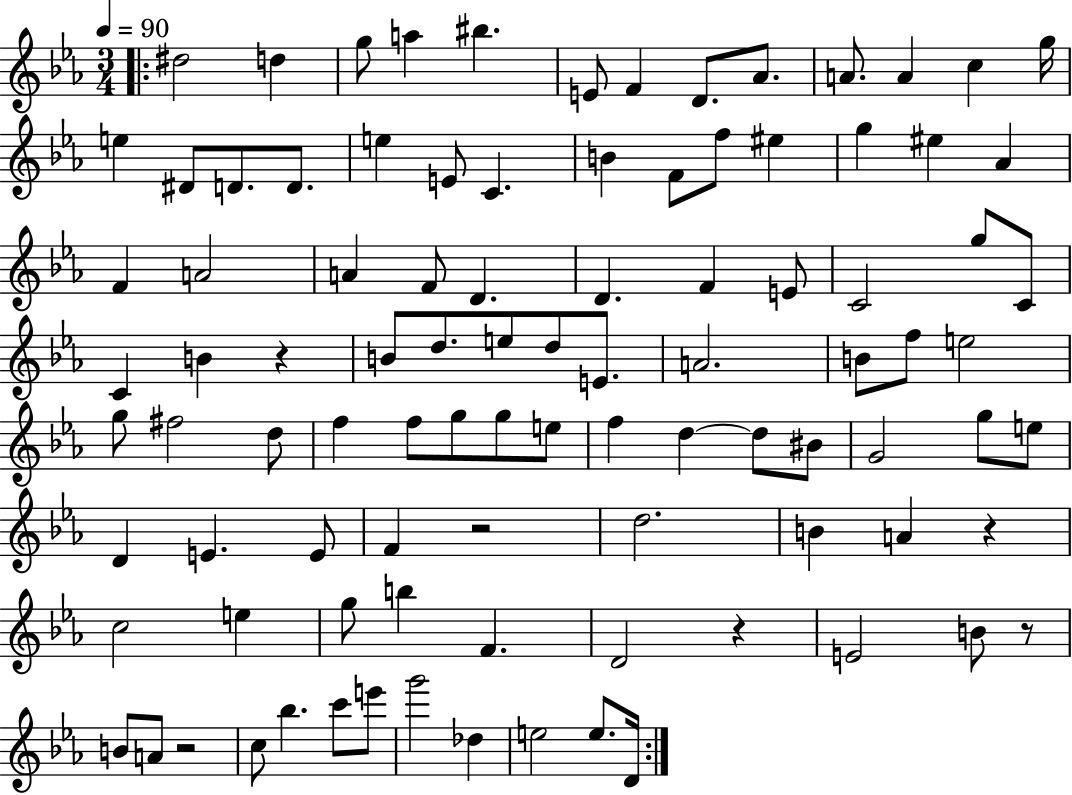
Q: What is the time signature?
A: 3/4